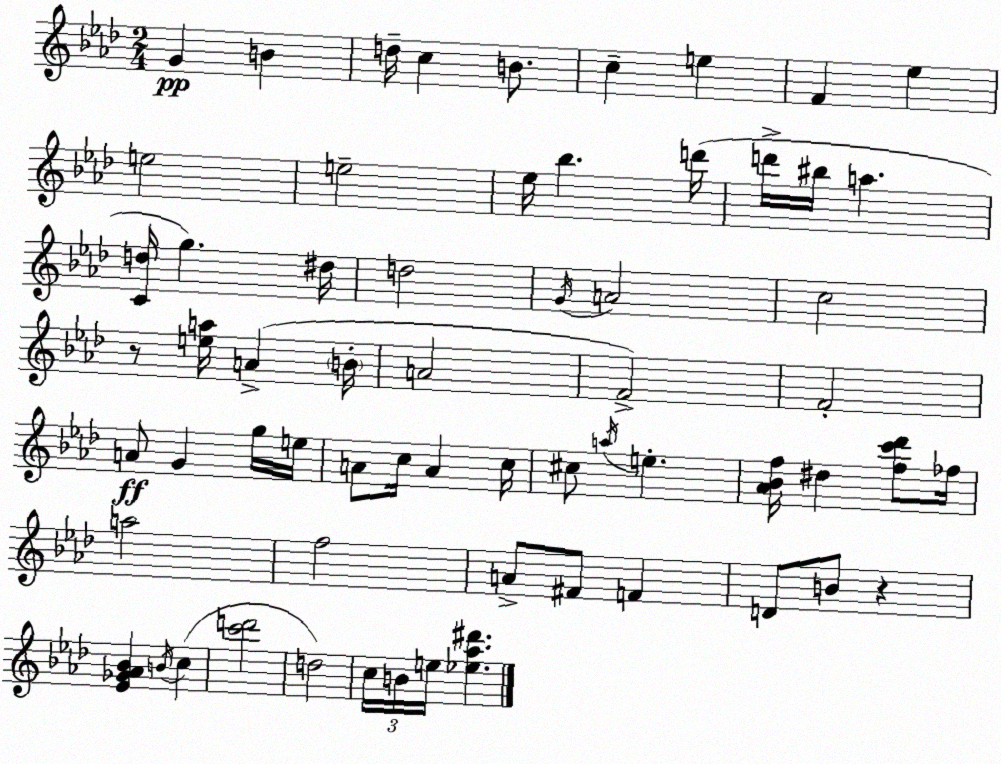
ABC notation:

X:1
T:
M:2/4
L:1/8
K:Ab
!pp!G2 =B2 | !tenuto!=d/2 c2 =B3/2 | !tenuto!c2 =e2 | F2 e2 |
=e4 | !tenuto!=e4 | e/2 b3 (=d'/2 | !accent!=d'/2 ^b/2 =a3 |
[C=d]/2 g3) ^d/2 | =d4 | {/G/2} =A4 | c4 |
z [=e=a]/2 (!accent!=A2 .=B/2 | =A4 | !accent!F4) | .F4 |
!ff!=A G2 g/2 =e/2 | =A c/2 =A2 c/2 | ^c {/=a/2} .=e3 | [ABf]/2 ^d2 [fc'_d'] _f/2 |
=a4 | f4 | !accent!=A ^F =F2 | =D =B z2 |
[E_GAB]2 {/=B/2} (c2 | [c'=d']4 | =d4) | (3c/2 =B/2 =e/2 [_ea^d']3 |]